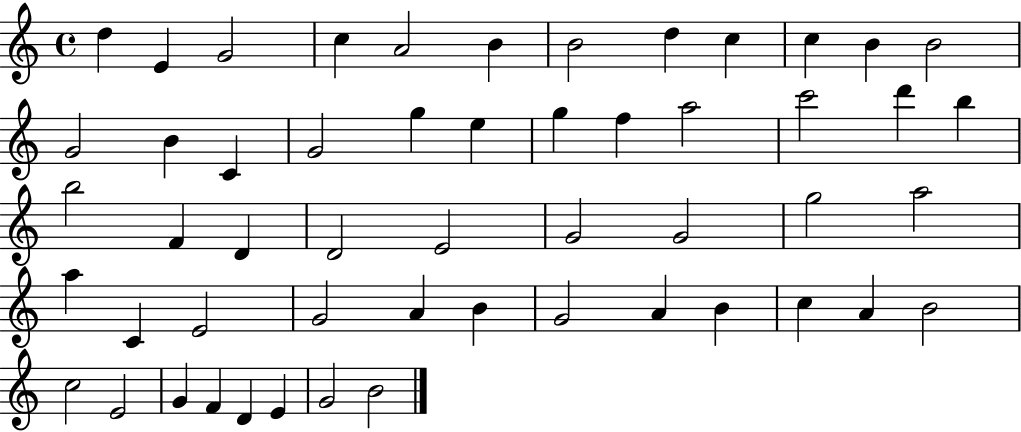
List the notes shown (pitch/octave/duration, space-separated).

D5/q E4/q G4/h C5/q A4/h B4/q B4/h D5/q C5/q C5/q B4/q B4/h G4/h B4/q C4/q G4/h G5/q E5/q G5/q F5/q A5/h C6/h D6/q B5/q B5/h F4/q D4/q D4/h E4/h G4/h G4/h G5/h A5/h A5/q C4/q E4/h G4/h A4/q B4/q G4/h A4/q B4/q C5/q A4/q B4/h C5/h E4/h G4/q F4/q D4/q E4/q G4/h B4/h